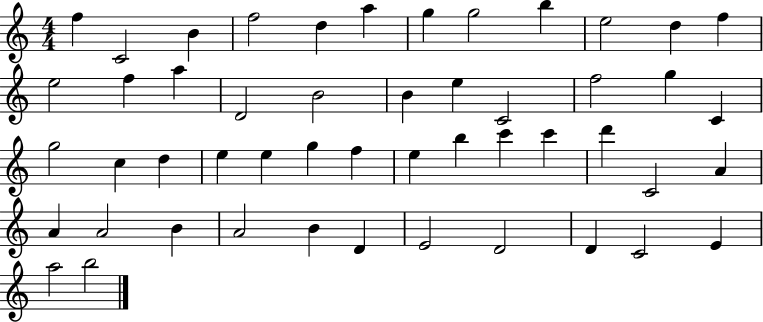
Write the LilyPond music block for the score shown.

{
  \clef treble
  \numericTimeSignature
  \time 4/4
  \key c \major
  f''4 c'2 b'4 | f''2 d''4 a''4 | g''4 g''2 b''4 | e''2 d''4 f''4 | \break e''2 f''4 a''4 | d'2 b'2 | b'4 e''4 c'2 | f''2 g''4 c'4 | \break g''2 c''4 d''4 | e''4 e''4 g''4 f''4 | e''4 b''4 c'''4 c'''4 | d'''4 c'2 a'4 | \break a'4 a'2 b'4 | a'2 b'4 d'4 | e'2 d'2 | d'4 c'2 e'4 | \break a''2 b''2 | \bar "|."
}